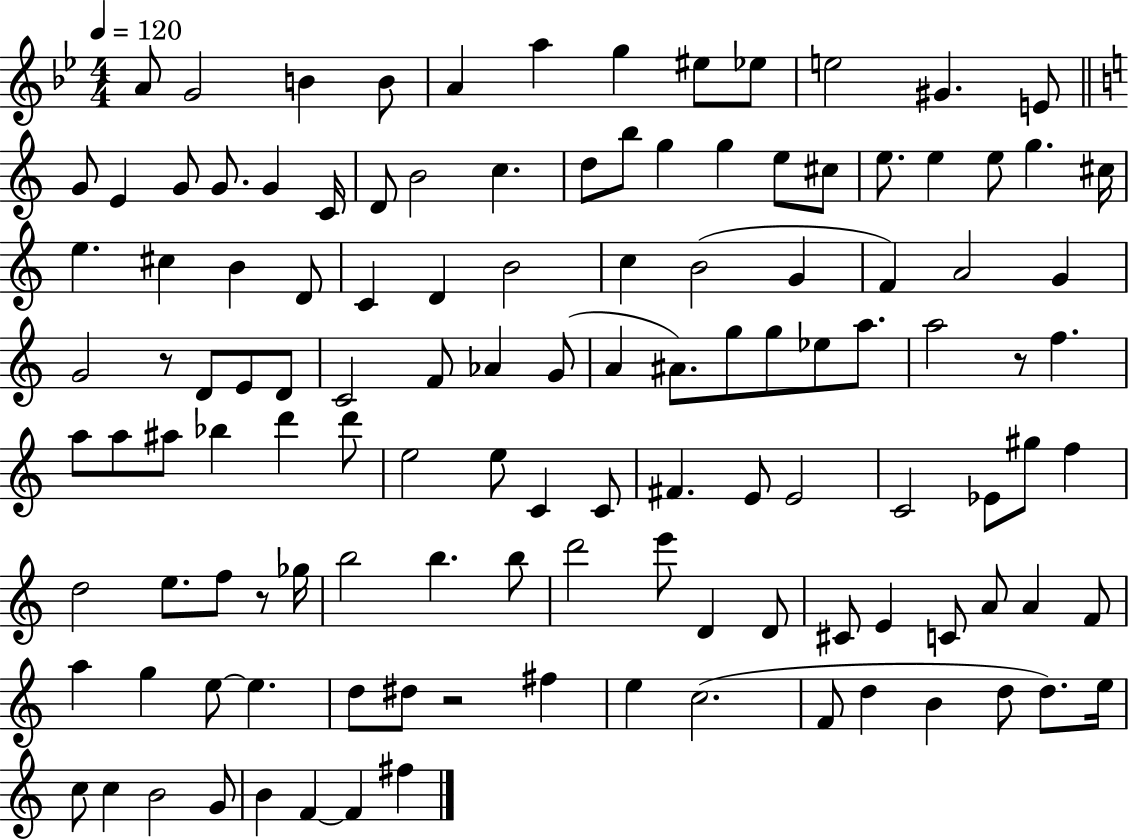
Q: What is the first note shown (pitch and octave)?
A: A4